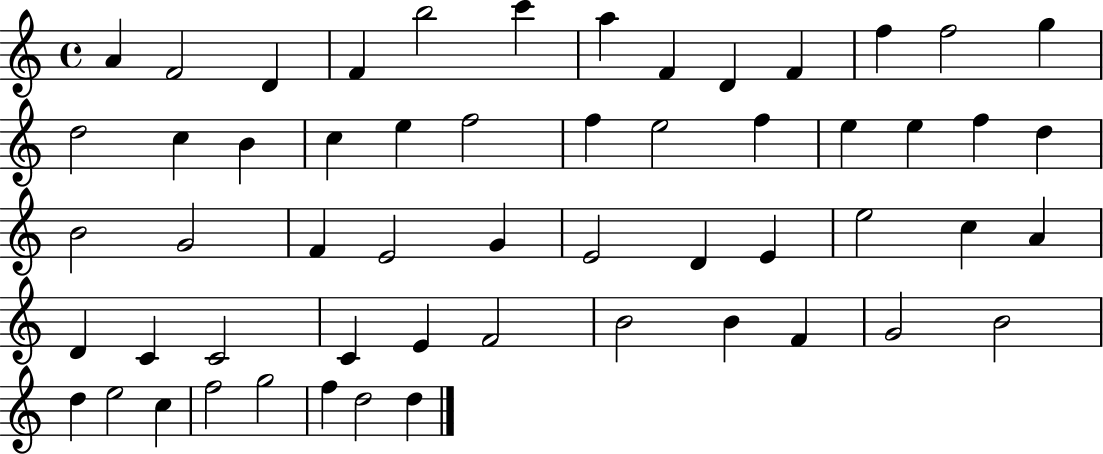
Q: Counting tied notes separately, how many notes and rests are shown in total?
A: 56